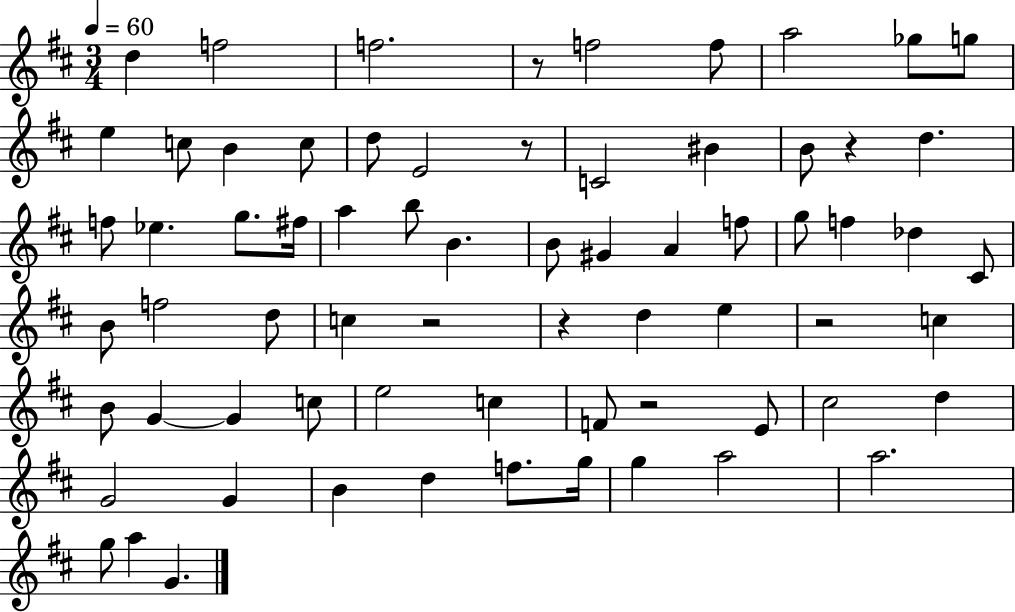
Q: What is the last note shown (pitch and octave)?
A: G4